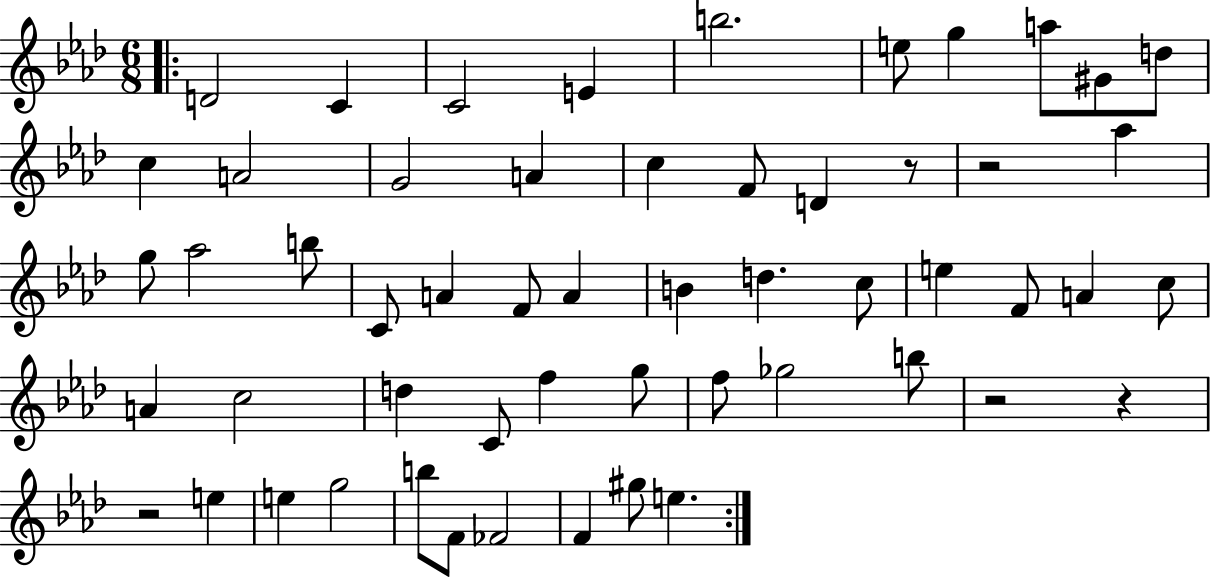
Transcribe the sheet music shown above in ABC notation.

X:1
T:
M:6/8
L:1/8
K:Ab
|: =D4 C2 | C4 =E2 | =b6 | =e g2 =a ^G =d |
c2 =A4 | G4 =A2 | c2 F =D2 z | z4 a2 |
g a4 =b | C =A2 F =A2 | =B2 =d3 c | =e2 F =A2 c |
=A2 c4 | =d2 C f2 g | f _g4 =b | z4 z2 |
z4 =e2 | =e2 g4 | =b F _F4 | F2 ^g =e3 :|